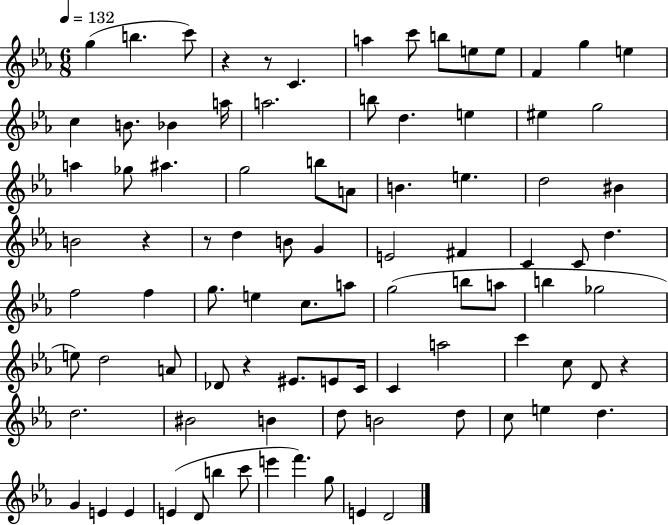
{
  \clef treble
  \numericTimeSignature
  \time 6/8
  \key ees \major
  \tempo 4 = 132
  g''4( b''4. c'''8) | r4 r8 c'4. | a''4 c'''8 b''8 e''8 e''8 | f'4 g''4 e''4 | \break c''4 b'8. bes'4 a''16 | a''2. | b''8 d''4. e''4 | eis''4 g''2 | \break a''4 ges''8 ais''4. | g''2 b''8 a'8 | b'4. e''4. | d''2 bis'4 | \break b'2 r4 | r8 d''4 b'8 g'4 | e'2 fis'4 | c'4 c'8 d''4. | \break f''2 f''4 | g''8. e''4 c''8. a''8 | g''2( b''8 a''8 | b''4 ges''2 | \break e''8) d''2 a'8 | des'8 r4 eis'8. e'8 c'16 | c'4 a''2 | c'''4 c''8 d'8 r4 | \break d''2. | bis'2 b'4 | d''8 b'2 d''8 | c''8 e''4 d''4. | \break g'4 e'4 e'4 | e'4( d'8 b''4 c'''8 | e'''4 f'''4.) g''8 | e'4 d'2 | \break \bar "|."
}